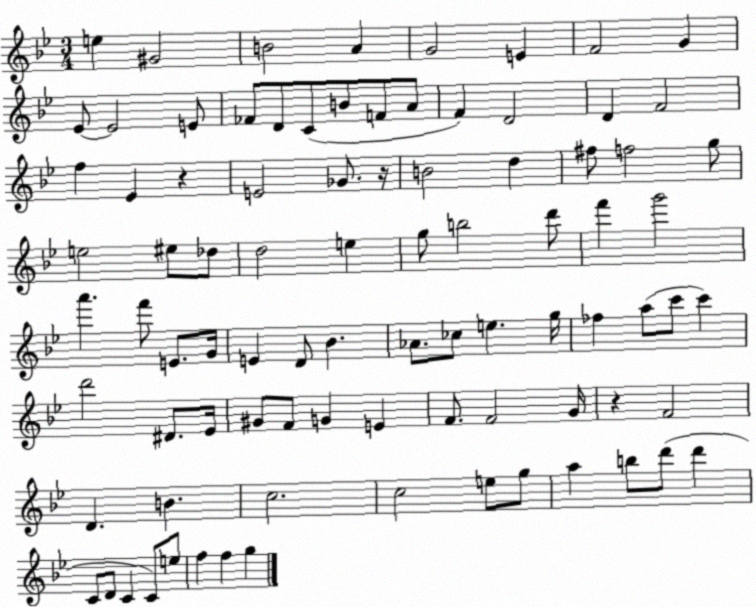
X:1
T:
M:3/4
L:1/8
K:Bb
=e2 ^G4 | =B4 A2 | G4 =E2 | F4 G2 |
E- E4 =E | _F D (C =B =F A | F2) D4 | D2 F4 |
f2 E2 z2 | =E4 _G3/2 z/2 | =B4 d2 | ^f =f4 g |
=e4 ^e _d | d4 =e2 | g =b4 d' | f'2 g'4 |
a'3 f' =E3/2 G/2 | =E2 D B3 | _A3/2 _c =e3 g/2 | _f2 (a c' c'2) |
d'4 ^D3/2 E/2 | ^G F =G2 =E2 | F3/2 F4 G/2 | z2 F4 |
D3 =B3 | c6 | c4 =e g | a2 =b (d' d'2 |
C D C2 C) =e | f2 f2 g2 |]